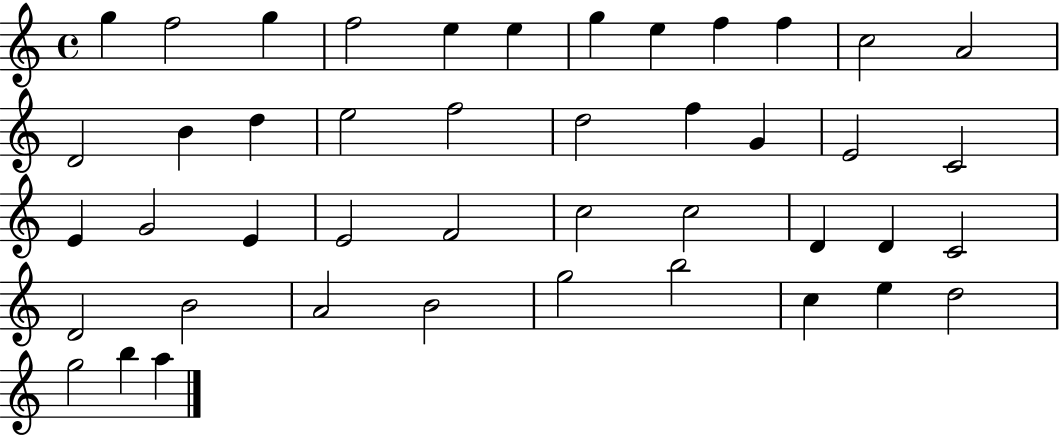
{
  \clef treble
  \time 4/4
  \defaultTimeSignature
  \key c \major
  g''4 f''2 g''4 | f''2 e''4 e''4 | g''4 e''4 f''4 f''4 | c''2 a'2 | \break d'2 b'4 d''4 | e''2 f''2 | d''2 f''4 g'4 | e'2 c'2 | \break e'4 g'2 e'4 | e'2 f'2 | c''2 c''2 | d'4 d'4 c'2 | \break d'2 b'2 | a'2 b'2 | g''2 b''2 | c''4 e''4 d''2 | \break g''2 b''4 a''4 | \bar "|."
}